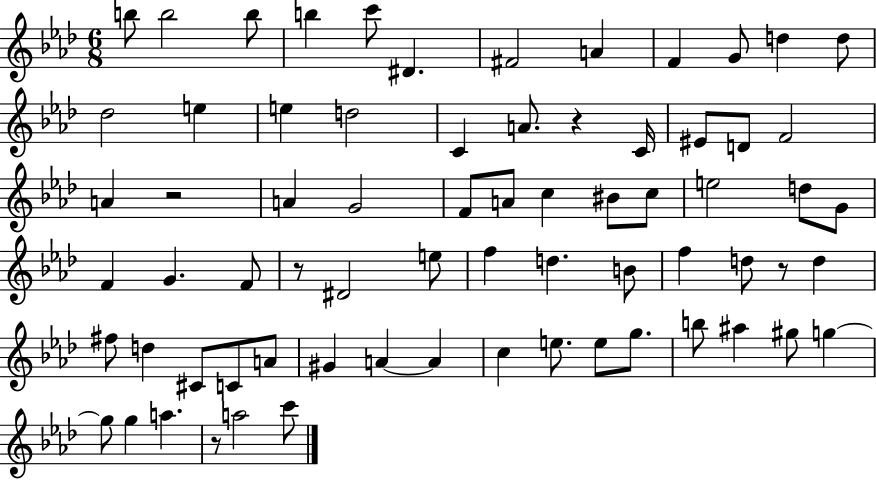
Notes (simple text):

B5/e B5/h B5/e B5/q C6/e D#4/q. F#4/h A4/q F4/q G4/e D5/q D5/e Db5/h E5/q E5/q D5/h C4/q A4/e. R/q C4/s E#4/e D4/e F4/h A4/q R/h A4/q G4/h F4/e A4/e C5/q B#4/e C5/e E5/h D5/e G4/e F4/q G4/q. F4/e R/e D#4/h E5/e F5/q D5/q. B4/e F5/q D5/e R/e D5/q F#5/e D5/q C#4/e C4/e A4/e G#4/q A4/q A4/q C5/q E5/e. E5/e G5/e. B5/e A#5/q G#5/e G5/q G5/e G5/q A5/q. R/e A5/h C6/e